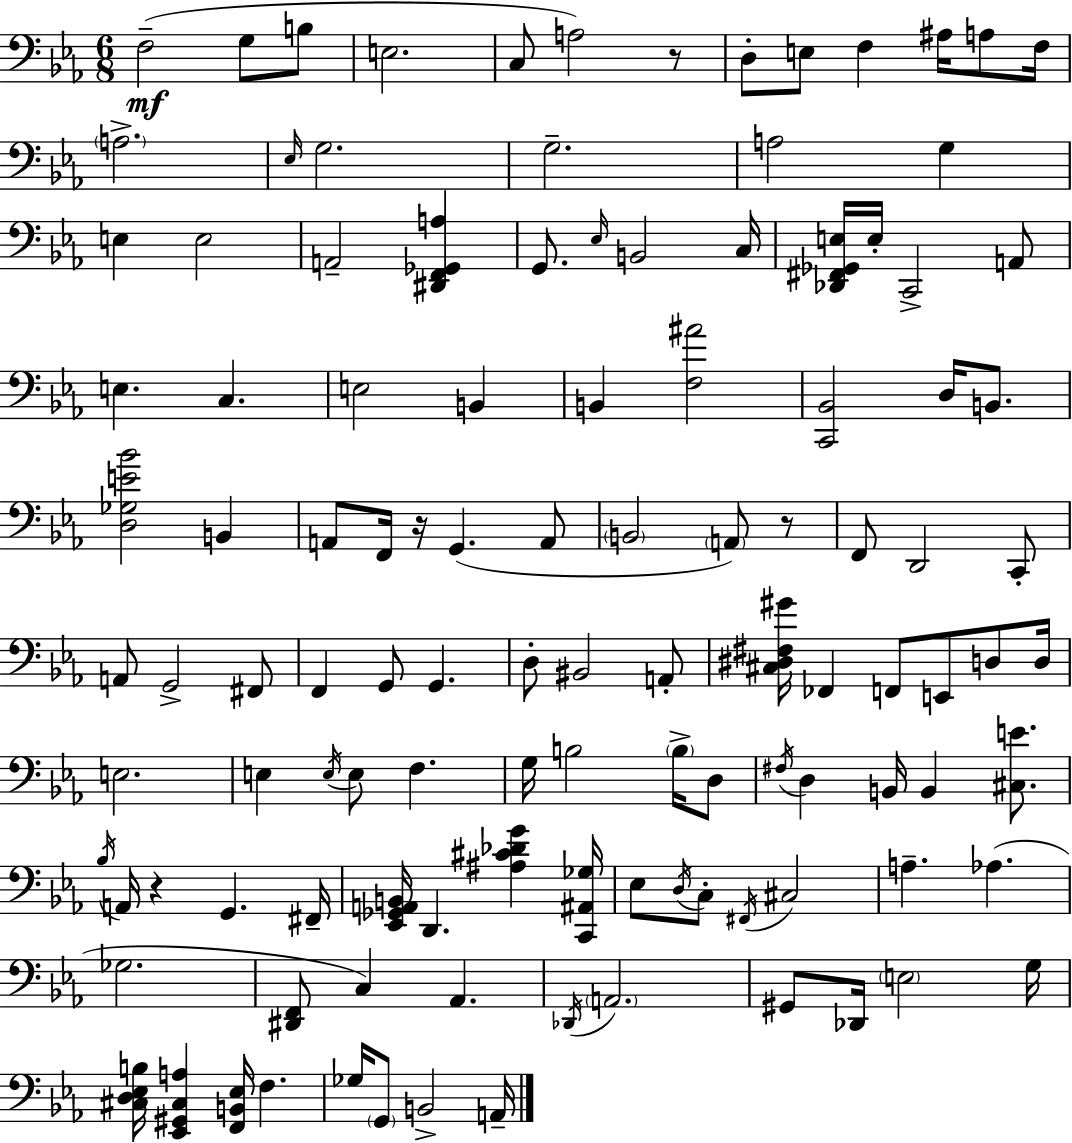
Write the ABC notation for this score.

X:1
T:
M:6/8
L:1/8
K:Cm clef=bass
(!mf!!tenuto!F,4 G, =B, | =E,6 | C, =A,4) z | .D, =E, F,2 ^A,/2 =A, F,/2 |
!accent!=A,6 | {E,/2} G,6 | !tenuto!G,6 | =A,4 G,2 |
=E,2 =E,4 | !tenuto!=A,,4 [^D,,F,,_G,,=A,]2 | G,,3/2 {E,/2} =B,,4 C,/2 | [_D,,^F,,_G,,=E,]/2 .=E,/2 !accent!C,,4 =A,, |
=E,3 C,3 | =E,4 =B,,2 | =B,,2 [F,^A]4 | [C,,B,,]4 D,/2 =B,,3/2 |
[D,_G,=EB]4 =B,,2 | =A,, F,,/2 z/2 (G,,3 =A,, | =B,,4 =A,,) z | F,, D,,4 .C,, |
=A,, !accent!G,,4 ^F,, | F,,2 G,, G,,3 | .D, ^B,,4 .=A,, | [^C,^D,^F,^G]/2 _F,,2 =F,, =E,, =D, =D,/2 |
=E,6 | =E,2 {/=E,/2} =E, F,3 | G,/2 =B,4 !accent!=B,/2 D, | {/^F,/2} D,2 =B,,/2 =B,,2 [^C,=E]3/2 |
{/B,/2} =A,,/2 z2 G,,3 !tenuto!^F,,/2 | [E,,_G,,=A,,=B,,]/2 D,,3 [^A,^C_D=G]2 [=C,,^A,,_G,]/2 | E, {/D,/2} .C, {/^F,,/2} ^C,4 | !tenuto!=A,3 (_A,3 |
_G,6 | [^D,,F,,] C,2) A,,3 | {/_D,,/2} =A,,6 | ^G,, _D,,/2 =E,4 =G,/2 |
[^C,D,E,=B,]/2 [E,,^G,,^C,=A,]2 [F,,=B,,E,]/2 F,3 | _G,/2 =G,, !accent!=B,,4 !tenuto!=A,,/2 |]